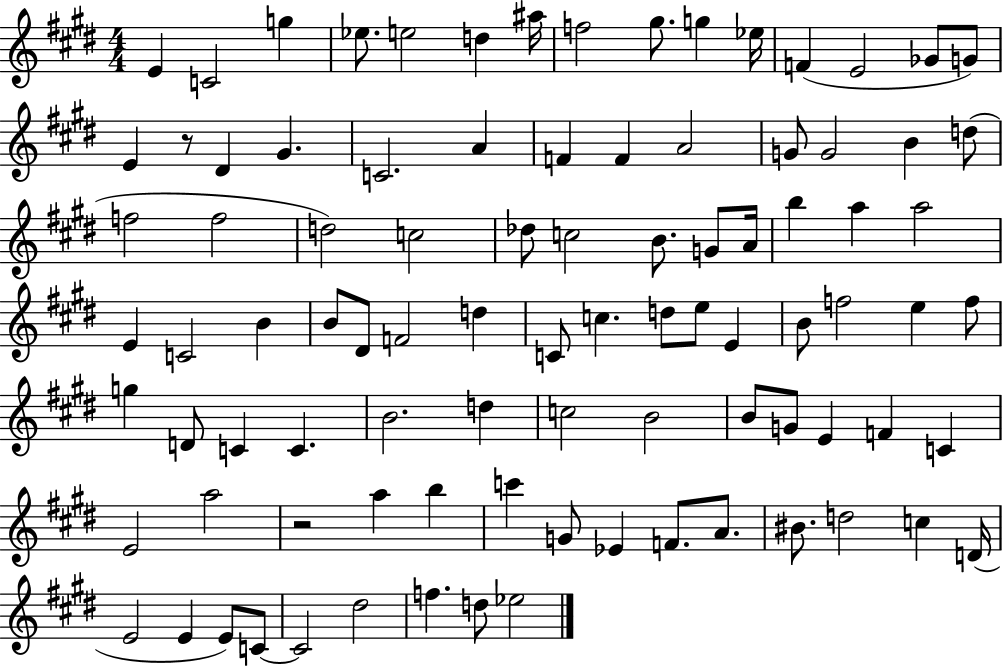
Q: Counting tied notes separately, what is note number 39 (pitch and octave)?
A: A5